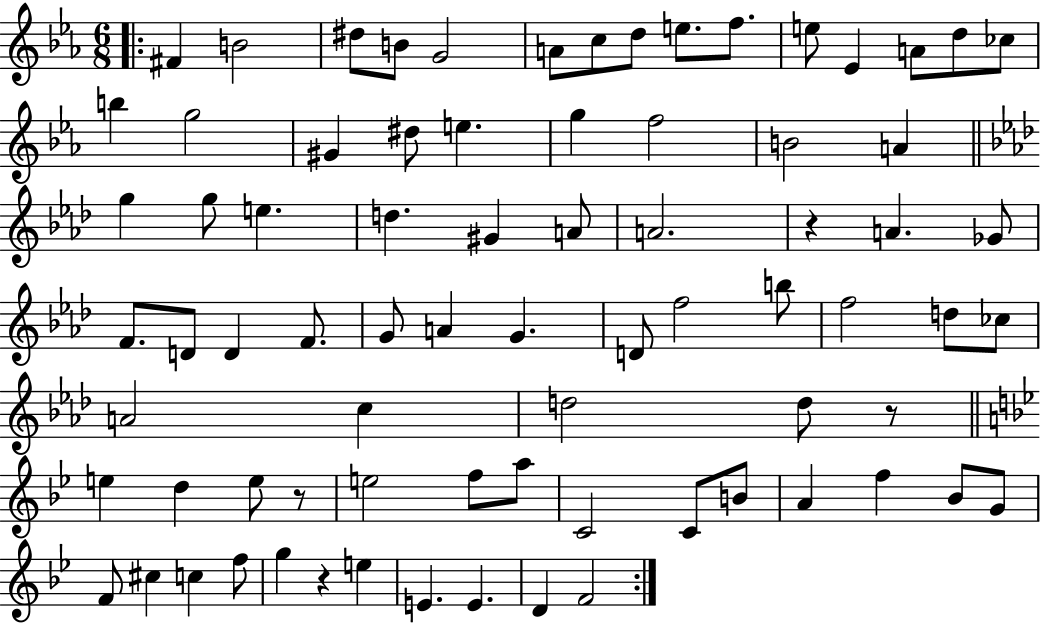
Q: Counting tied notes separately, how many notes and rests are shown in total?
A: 77